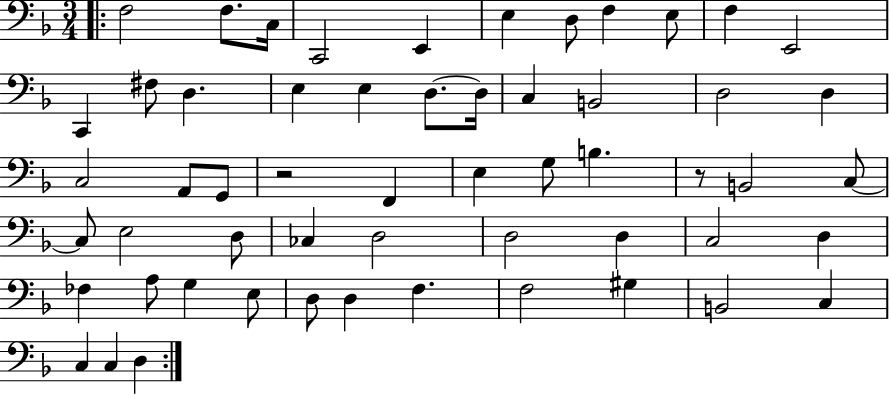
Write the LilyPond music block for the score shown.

{
  \clef bass
  \numericTimeSignature
  \time 3/4
  \key f \major
  \repeat volta 2 { \bar ".|:" f2 f8. c16 | c,2 e,4 | e4 d8 f4 e8 | f4 e,2 | \break c,4 fis8 d4. | e4 e4 d8.~ d16 | c4 b,2 | d2 d4 | \break c2 a,8 g,8 | r2 f,4 | e4 g8 b4. | r8 b,2 c8~ | \break c8 e2 d8 | ces4 d2 | d2 d4 | c2 d4 | \break fes4 a8 g4 e8 | d8 d4 f4. | f2 gis4 | b,2 c4 | \break c4 c4 d4 | }
}